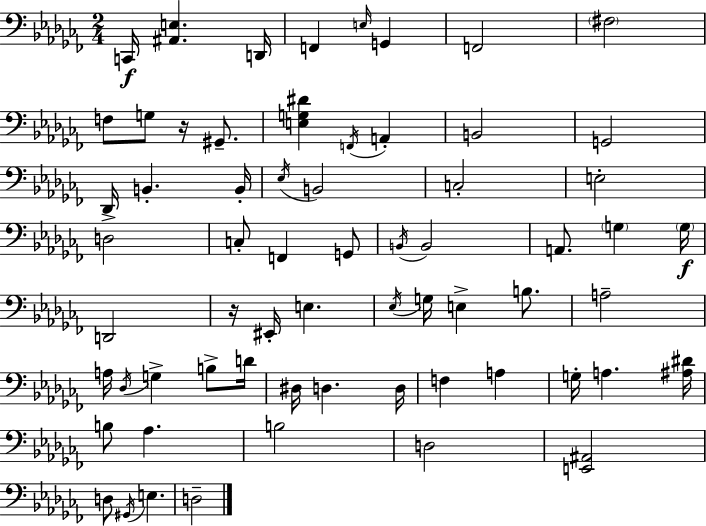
X:1
T:
M:2/4
L:1/8
K:Abm clef=bass
!f!=C,,/2 [^A,,=E,]3 =D,,/2 | =F,,2 {=E,/2} =G,,2 | =F,,4 | ^F,4 |
=F, =G, z/2 !tenuto!^G,,3/2 | [=E,=G,^D]2 {/=F,,/2} .=A,,2 | =B,,4 | =G,,4 |
D,,/2 .=B,,3 .=B,,/2 | {/E,/2} =B,,4 | .=C,4 | .=E,4 |
!accent!=D,4 | .=C, =F,,2 =G,, | {/=B,,/2} =B,,4 | =A,,3/2 =G,2 !f!=G,/2 |
=D,,4 | z/2 .^E,,/2 =E,3 | {/E,/2} =G,/2 !accent!=E,2 =B,3/2 | !tenuto!=A,4 |
=A,/2 {/D,/2} !accent!=G,2 !accent!=B, =D/2 | ^D,/2 =D,3 =D,/2 | =F,2 =A,2 | .=G,/2 =A,3 [^A,^D]/2 |
=B, A,3 | =B,4 | =D,4 | [=E,,^A,,]4 |
=D, {/^G,,/2} =E,3 | !tenuto!=D,4 |]